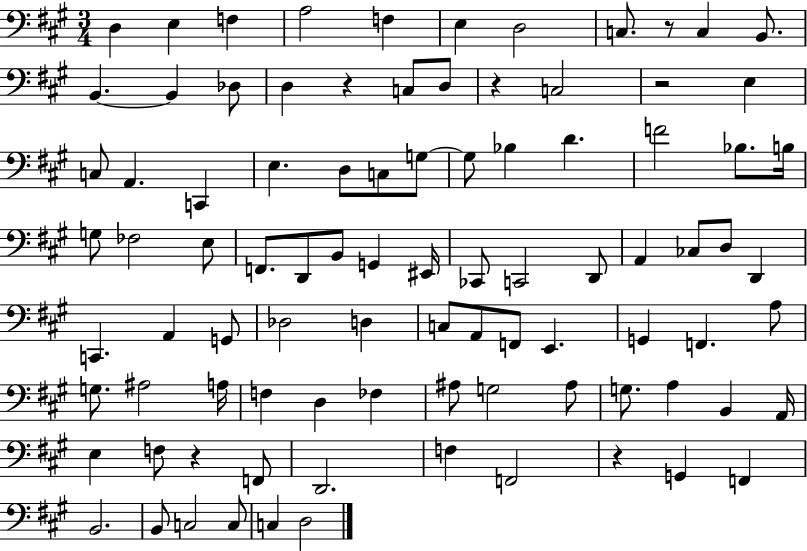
D3/q E3/q F3/q A3/h F3/q E3/q D3/h C3/e. R/e C3/q B2/e. B2/q. B2/q Db3/e D3/q R/q C3/e D3/e R/q C3/h R/h E3/q C3/e A2/q. C2/q E3/q. D3/e C3/e G3/e G3/e Bb3/q D4/q. F4/h Bb3/e. B3/s G3/e Fb3/h E3/e F2/e. D2/e B2/e G2/q E#2/s Cb2/e C2/h D2/e A2/q Cb3/e D3/e D2/q C2/q. A2/q G2/e Db3/h D3/q C3/e A2/e F2/e E2/q. G2/q F2/q. A3/e G3/e. A#3/h A3/s F3/q D3/q Fb3/q A#3/e G3/h A#3/e G3/e. A3/q B2/q A2/s E3/q F3/e R/q F2/e D2/h. F3/q F2/h R/q G2/q F2/q B2/h. B2/e C3/h C3/e C3/q D3/h